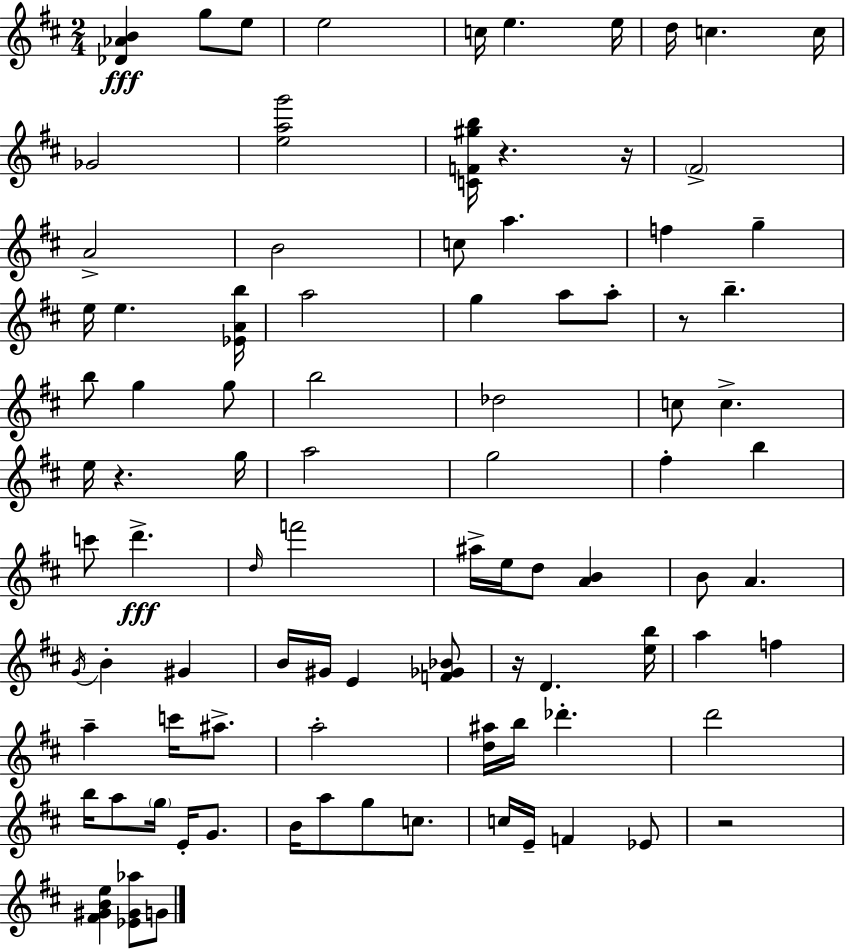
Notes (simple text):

[Db4,Ab4,B4]/q G5/e E5/e E5/h C5/s E5/q. E5/s D5/s C5/q. C5/s Gb4/h [E5,A5,G6]/h [C4,F4,G#5,B5]/s R/q. R/s F#4/h A4/h B4/h C5/e A5/q. F5/q G5/q E5/s E5/q. [Eb4,A4,B5]/s A5/h G5/q A5/e A5/e R/e B5/q. B5/e G5/q G5/e B5/h Db5/h C5/e C5/q. E5/s R/q. G5/s A5/h G5/h F#5/q B5/q C6/e D6/q. {D5/s} F6/h A#5/s E5/s D5/e [A4,B4]/q B4/e A4/q. {G4/s} B4/q G#4/q B4/s G#4/s E4/q [F4,Gb4,Bb4]/e R/s D4/q. [E5,B5]/s A5/q F5/q A5/q C6/s A#5/e. A5/h [D5,A#5]/s B5/s Db6/q. D6/h B5/s A5/e G5/s E4/s G4/e. B4/s A5/e G5/e C5/e. C5/s E4/s F4/q Eb4/e R/h [F#4,G#4,B4,E5]/q [Eb4,G#4,Ab5]/e G4/e